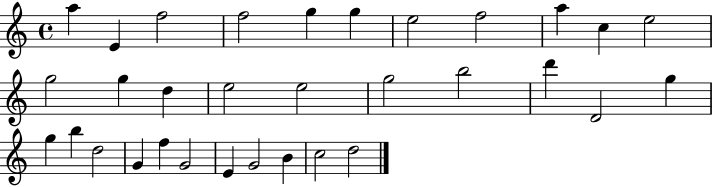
X:1
T:
M:C
L:1/8
K:C
a2 E2 f4 | f4 g2 g2 | e4 f4 | a2 c2 e4 |
g4 g2 d2 | e4 e4 | g4 b4 | d'2 D4 g2 |
g2 b2 d4 | G2 f2 G4 | E2 G4 B2 | c4 d4 |]